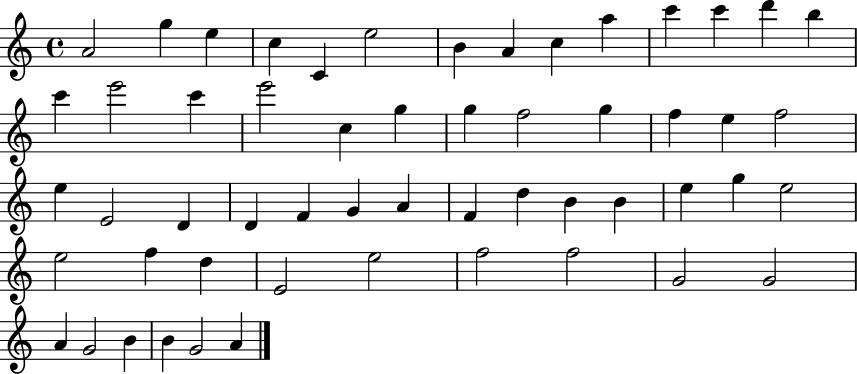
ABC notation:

X:1
T:
M:C
L:1/8
K:C
A4 g2 e2 | c2 C2 e4 | B2 A2 c2 a2 | c'2 c'2 d'2 b2 |
c'2 e'4 c'2 | e'4 c2 g2 | g2 f4 g2 | f2 e2 f4 |
e2 E4 D2 | D2 F2 G2 A2 | F2 d2 B2 B2 | e2 g2 e4 |
e4 f2 d2 | E4 e4 | f4 f4 | G4 G4 |
A2 G4 B2 | B2 G4 A2 |]